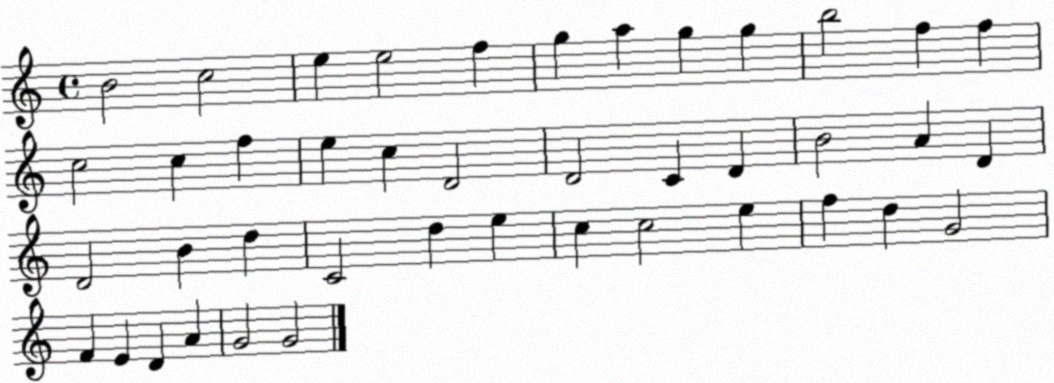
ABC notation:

X:1
T:
M:C
L:1/8
K:C
B4 c4 | e2 e4 f2 | g2 a2 g2 g2 | b4 f2 f2 |
c4 c2 f2 | e2 c2 D4 | D4 C2 D2 | B4 A2 D2 |
D4 B2 d2 | C4 d2 e2 | c2 c4 e2 | f2 d2 G4 |
F2 E2 D2 A2 | G4 G4 |]